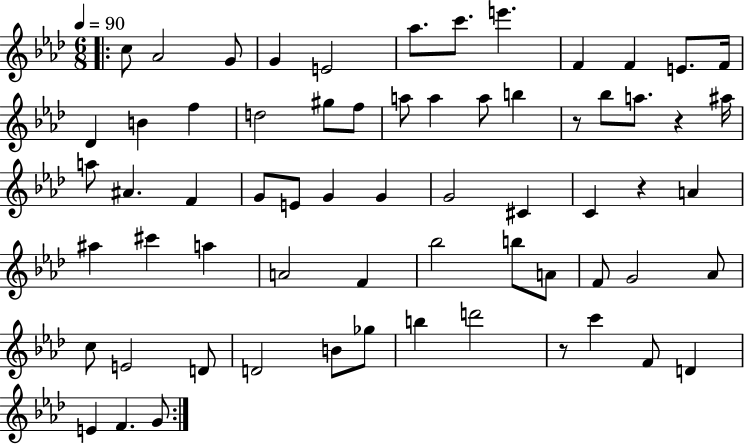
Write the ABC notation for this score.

X:1
T:
M:6/8
L:1/8
Q:1/4=90
K:Ab
|: c A4 G | G2 =E4 | a3/2 c'3/2 =e'3 | F2 F2 =E3/2 F/2 |
D2 =B2 f2 | =d4 ^g f | =a =a2 =a =b2 | z b =a3/2 z2 ^a/2 |
=a ^A3 F2 | G =E G2 G2 | G4 ^C2 | C2 z2 =A2 |
^a2 ^c'2 =a2 | =A4 F2 | b4 =b =A | F G4 A |
c =E4 =D | =D4 =B _g | =b2 =d'4 | z c'2 F =D2 |
=E2 F3 G :|